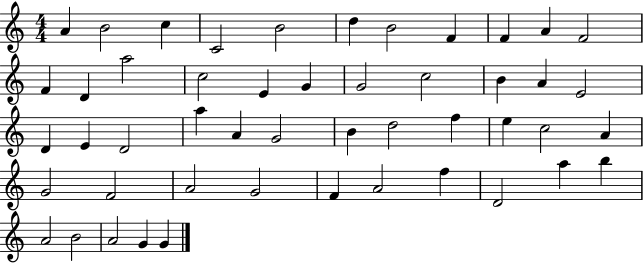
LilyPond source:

{
  \clef treble
  \numericTimeSignature
  \time 4/4
  \key c \major
  a'4 b'2 c''4 | c'2 b'2 | d''4 b'2 f'4 | f'4 a'4 f'2 | \break f'4 d'4 a''2 | c''2 e'4 g'4 | g'2 c''2 | b'4 a'4 e'2 | \break d'4 e'4 d'2 | a''4 a'4 g'2 | b'4 d''2 f''4 | e''4 c''2 a'4 | \break g'2 f'2 | a'2 g'2 | f'4 a'2 f''4 | d'2 a''4 b''4 | \break a'2 b'2 | a'2 g'4 g'4 | \bar "|."
}